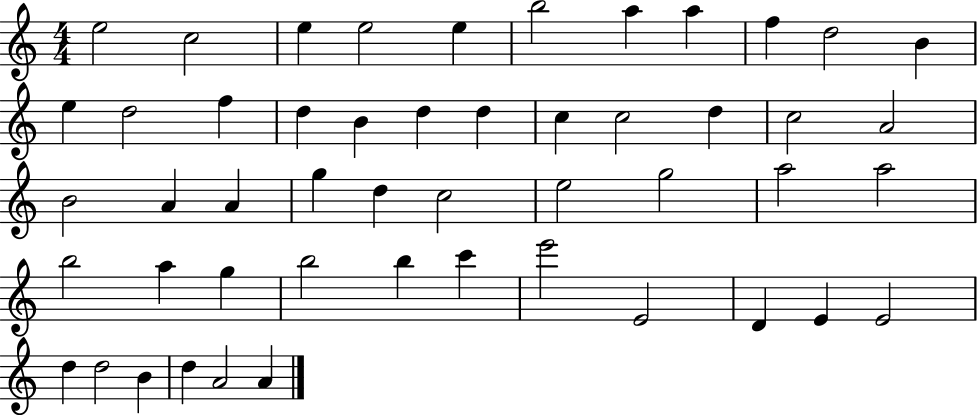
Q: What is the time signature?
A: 4/4